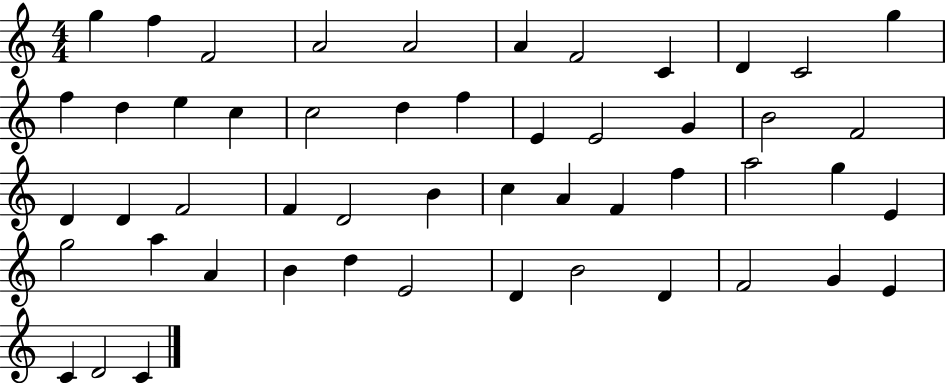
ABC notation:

X:1
T:
M:4/4
L:1/8
K:C
g2 f2 F4 | A4 A4 | A2 F4 C2 | D2 C4 g2 |
f2 d2 e2 c2 | c4 d2 f2 | E2 E4 G2 | B4 F4 |
D2 D2 F4 | F2 D4 B2 | c2 A2 F2 f2 | a4 g2 E2 |
g4 a2 A2 | B2 d2 E4 | D2 B4 D2 | F4 G2 E2 |
C2 D4 C2 |]